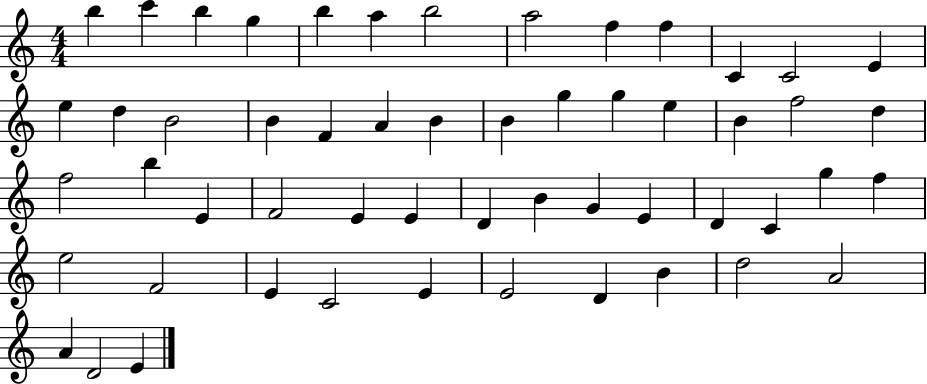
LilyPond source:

{
  \clef treble
  \numericTimeSignature
  \time 4/4
  \key c \major
  b''4 c'''4 b''4 g''4 | b''4 a''4 b''2 | a''2 f''4 f''4 | c'4 c'2 e'4 | \break e''4 d''4 b'2 | b'4 f'4 a'4 b'4 | b'4 g''4 g''4 e''4 | b'4 f''2 d''4 | \break f''2 b''4 e'4 | f'2 e'4 e'4 | d'4 b'4 g'4 e'4 | d'4 c'4 g''4 f''4 | \break e''2 f'2 | e'4 c'2 e'4 | e'2 d'4 b'4 | d''2 a'2 | \break a'4 d'2 e'4 | \bar "|."
}